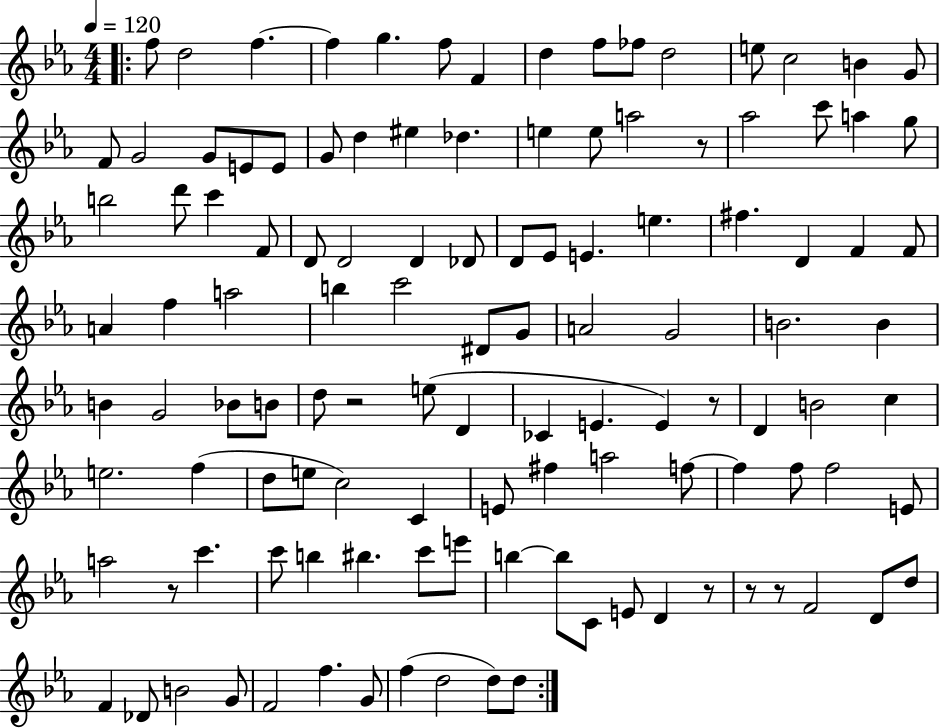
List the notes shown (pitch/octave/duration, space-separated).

F5/e D5/h F5/q. F5/q G5/q. F5/e F4/q D5/q F5/e Fb5/e D5/h E5/e C5/h B4/q G4/e F4/e G4/h G4/e E4/e E4/e G4/e D5/q E#5/q Db5/q. E5/q E5/e A5/h R/e Ab5/h C6/e A5/q G5/e B5/h D6/e C6/q F4/e D4/e D4/h D4/q Db4/e D4/e Eb4/e E4/q. E5/q. F#5/q. D4/q F4/q F4/e A4/q F5/q A5/h B5/q C6/h D#4/e G4/e A4/h G4/h B4/h. B4/q B4/q G4/h Bb4/e B4/e D5/e R/h E5/e D4/q Cb4/q E4/q. E4/q R/e D4/q B4/h C5/q E5/h. F5/q D5/e E5/e C5/h C4/q E4/e F#5/q A5/h F5/e F5/q F5/e F5/h E4/e A5/h R/e C6/q. C6/e B5/q B#5/q. C6/e E6/e B5/q B5/e C4/e E4/e D4/q R/e R/e R/e F4/h D4/e D5/e F4/q Db4/e B4/h G4/e F4/h F5/q. G4/e F5/q D5/h D5/e D5/e